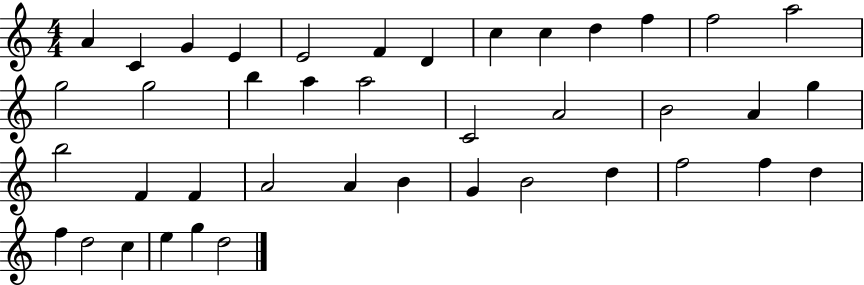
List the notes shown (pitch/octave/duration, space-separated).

A4/q C4/q G4/q E4/q E4/h F4/q D4/q C5/q C5/q D5/q F5/q F5/h A5/h G5/h G5/h B5/q A5/q A5/h C4/h A4/h B4/h A4/q G5/q B5/h F4/q F4/q A4/h A4/q B4/q G4/q B4/h D5/q F5/h F5/q D5/q F5/q D5/h C5/q E5/q G5/q D5/h